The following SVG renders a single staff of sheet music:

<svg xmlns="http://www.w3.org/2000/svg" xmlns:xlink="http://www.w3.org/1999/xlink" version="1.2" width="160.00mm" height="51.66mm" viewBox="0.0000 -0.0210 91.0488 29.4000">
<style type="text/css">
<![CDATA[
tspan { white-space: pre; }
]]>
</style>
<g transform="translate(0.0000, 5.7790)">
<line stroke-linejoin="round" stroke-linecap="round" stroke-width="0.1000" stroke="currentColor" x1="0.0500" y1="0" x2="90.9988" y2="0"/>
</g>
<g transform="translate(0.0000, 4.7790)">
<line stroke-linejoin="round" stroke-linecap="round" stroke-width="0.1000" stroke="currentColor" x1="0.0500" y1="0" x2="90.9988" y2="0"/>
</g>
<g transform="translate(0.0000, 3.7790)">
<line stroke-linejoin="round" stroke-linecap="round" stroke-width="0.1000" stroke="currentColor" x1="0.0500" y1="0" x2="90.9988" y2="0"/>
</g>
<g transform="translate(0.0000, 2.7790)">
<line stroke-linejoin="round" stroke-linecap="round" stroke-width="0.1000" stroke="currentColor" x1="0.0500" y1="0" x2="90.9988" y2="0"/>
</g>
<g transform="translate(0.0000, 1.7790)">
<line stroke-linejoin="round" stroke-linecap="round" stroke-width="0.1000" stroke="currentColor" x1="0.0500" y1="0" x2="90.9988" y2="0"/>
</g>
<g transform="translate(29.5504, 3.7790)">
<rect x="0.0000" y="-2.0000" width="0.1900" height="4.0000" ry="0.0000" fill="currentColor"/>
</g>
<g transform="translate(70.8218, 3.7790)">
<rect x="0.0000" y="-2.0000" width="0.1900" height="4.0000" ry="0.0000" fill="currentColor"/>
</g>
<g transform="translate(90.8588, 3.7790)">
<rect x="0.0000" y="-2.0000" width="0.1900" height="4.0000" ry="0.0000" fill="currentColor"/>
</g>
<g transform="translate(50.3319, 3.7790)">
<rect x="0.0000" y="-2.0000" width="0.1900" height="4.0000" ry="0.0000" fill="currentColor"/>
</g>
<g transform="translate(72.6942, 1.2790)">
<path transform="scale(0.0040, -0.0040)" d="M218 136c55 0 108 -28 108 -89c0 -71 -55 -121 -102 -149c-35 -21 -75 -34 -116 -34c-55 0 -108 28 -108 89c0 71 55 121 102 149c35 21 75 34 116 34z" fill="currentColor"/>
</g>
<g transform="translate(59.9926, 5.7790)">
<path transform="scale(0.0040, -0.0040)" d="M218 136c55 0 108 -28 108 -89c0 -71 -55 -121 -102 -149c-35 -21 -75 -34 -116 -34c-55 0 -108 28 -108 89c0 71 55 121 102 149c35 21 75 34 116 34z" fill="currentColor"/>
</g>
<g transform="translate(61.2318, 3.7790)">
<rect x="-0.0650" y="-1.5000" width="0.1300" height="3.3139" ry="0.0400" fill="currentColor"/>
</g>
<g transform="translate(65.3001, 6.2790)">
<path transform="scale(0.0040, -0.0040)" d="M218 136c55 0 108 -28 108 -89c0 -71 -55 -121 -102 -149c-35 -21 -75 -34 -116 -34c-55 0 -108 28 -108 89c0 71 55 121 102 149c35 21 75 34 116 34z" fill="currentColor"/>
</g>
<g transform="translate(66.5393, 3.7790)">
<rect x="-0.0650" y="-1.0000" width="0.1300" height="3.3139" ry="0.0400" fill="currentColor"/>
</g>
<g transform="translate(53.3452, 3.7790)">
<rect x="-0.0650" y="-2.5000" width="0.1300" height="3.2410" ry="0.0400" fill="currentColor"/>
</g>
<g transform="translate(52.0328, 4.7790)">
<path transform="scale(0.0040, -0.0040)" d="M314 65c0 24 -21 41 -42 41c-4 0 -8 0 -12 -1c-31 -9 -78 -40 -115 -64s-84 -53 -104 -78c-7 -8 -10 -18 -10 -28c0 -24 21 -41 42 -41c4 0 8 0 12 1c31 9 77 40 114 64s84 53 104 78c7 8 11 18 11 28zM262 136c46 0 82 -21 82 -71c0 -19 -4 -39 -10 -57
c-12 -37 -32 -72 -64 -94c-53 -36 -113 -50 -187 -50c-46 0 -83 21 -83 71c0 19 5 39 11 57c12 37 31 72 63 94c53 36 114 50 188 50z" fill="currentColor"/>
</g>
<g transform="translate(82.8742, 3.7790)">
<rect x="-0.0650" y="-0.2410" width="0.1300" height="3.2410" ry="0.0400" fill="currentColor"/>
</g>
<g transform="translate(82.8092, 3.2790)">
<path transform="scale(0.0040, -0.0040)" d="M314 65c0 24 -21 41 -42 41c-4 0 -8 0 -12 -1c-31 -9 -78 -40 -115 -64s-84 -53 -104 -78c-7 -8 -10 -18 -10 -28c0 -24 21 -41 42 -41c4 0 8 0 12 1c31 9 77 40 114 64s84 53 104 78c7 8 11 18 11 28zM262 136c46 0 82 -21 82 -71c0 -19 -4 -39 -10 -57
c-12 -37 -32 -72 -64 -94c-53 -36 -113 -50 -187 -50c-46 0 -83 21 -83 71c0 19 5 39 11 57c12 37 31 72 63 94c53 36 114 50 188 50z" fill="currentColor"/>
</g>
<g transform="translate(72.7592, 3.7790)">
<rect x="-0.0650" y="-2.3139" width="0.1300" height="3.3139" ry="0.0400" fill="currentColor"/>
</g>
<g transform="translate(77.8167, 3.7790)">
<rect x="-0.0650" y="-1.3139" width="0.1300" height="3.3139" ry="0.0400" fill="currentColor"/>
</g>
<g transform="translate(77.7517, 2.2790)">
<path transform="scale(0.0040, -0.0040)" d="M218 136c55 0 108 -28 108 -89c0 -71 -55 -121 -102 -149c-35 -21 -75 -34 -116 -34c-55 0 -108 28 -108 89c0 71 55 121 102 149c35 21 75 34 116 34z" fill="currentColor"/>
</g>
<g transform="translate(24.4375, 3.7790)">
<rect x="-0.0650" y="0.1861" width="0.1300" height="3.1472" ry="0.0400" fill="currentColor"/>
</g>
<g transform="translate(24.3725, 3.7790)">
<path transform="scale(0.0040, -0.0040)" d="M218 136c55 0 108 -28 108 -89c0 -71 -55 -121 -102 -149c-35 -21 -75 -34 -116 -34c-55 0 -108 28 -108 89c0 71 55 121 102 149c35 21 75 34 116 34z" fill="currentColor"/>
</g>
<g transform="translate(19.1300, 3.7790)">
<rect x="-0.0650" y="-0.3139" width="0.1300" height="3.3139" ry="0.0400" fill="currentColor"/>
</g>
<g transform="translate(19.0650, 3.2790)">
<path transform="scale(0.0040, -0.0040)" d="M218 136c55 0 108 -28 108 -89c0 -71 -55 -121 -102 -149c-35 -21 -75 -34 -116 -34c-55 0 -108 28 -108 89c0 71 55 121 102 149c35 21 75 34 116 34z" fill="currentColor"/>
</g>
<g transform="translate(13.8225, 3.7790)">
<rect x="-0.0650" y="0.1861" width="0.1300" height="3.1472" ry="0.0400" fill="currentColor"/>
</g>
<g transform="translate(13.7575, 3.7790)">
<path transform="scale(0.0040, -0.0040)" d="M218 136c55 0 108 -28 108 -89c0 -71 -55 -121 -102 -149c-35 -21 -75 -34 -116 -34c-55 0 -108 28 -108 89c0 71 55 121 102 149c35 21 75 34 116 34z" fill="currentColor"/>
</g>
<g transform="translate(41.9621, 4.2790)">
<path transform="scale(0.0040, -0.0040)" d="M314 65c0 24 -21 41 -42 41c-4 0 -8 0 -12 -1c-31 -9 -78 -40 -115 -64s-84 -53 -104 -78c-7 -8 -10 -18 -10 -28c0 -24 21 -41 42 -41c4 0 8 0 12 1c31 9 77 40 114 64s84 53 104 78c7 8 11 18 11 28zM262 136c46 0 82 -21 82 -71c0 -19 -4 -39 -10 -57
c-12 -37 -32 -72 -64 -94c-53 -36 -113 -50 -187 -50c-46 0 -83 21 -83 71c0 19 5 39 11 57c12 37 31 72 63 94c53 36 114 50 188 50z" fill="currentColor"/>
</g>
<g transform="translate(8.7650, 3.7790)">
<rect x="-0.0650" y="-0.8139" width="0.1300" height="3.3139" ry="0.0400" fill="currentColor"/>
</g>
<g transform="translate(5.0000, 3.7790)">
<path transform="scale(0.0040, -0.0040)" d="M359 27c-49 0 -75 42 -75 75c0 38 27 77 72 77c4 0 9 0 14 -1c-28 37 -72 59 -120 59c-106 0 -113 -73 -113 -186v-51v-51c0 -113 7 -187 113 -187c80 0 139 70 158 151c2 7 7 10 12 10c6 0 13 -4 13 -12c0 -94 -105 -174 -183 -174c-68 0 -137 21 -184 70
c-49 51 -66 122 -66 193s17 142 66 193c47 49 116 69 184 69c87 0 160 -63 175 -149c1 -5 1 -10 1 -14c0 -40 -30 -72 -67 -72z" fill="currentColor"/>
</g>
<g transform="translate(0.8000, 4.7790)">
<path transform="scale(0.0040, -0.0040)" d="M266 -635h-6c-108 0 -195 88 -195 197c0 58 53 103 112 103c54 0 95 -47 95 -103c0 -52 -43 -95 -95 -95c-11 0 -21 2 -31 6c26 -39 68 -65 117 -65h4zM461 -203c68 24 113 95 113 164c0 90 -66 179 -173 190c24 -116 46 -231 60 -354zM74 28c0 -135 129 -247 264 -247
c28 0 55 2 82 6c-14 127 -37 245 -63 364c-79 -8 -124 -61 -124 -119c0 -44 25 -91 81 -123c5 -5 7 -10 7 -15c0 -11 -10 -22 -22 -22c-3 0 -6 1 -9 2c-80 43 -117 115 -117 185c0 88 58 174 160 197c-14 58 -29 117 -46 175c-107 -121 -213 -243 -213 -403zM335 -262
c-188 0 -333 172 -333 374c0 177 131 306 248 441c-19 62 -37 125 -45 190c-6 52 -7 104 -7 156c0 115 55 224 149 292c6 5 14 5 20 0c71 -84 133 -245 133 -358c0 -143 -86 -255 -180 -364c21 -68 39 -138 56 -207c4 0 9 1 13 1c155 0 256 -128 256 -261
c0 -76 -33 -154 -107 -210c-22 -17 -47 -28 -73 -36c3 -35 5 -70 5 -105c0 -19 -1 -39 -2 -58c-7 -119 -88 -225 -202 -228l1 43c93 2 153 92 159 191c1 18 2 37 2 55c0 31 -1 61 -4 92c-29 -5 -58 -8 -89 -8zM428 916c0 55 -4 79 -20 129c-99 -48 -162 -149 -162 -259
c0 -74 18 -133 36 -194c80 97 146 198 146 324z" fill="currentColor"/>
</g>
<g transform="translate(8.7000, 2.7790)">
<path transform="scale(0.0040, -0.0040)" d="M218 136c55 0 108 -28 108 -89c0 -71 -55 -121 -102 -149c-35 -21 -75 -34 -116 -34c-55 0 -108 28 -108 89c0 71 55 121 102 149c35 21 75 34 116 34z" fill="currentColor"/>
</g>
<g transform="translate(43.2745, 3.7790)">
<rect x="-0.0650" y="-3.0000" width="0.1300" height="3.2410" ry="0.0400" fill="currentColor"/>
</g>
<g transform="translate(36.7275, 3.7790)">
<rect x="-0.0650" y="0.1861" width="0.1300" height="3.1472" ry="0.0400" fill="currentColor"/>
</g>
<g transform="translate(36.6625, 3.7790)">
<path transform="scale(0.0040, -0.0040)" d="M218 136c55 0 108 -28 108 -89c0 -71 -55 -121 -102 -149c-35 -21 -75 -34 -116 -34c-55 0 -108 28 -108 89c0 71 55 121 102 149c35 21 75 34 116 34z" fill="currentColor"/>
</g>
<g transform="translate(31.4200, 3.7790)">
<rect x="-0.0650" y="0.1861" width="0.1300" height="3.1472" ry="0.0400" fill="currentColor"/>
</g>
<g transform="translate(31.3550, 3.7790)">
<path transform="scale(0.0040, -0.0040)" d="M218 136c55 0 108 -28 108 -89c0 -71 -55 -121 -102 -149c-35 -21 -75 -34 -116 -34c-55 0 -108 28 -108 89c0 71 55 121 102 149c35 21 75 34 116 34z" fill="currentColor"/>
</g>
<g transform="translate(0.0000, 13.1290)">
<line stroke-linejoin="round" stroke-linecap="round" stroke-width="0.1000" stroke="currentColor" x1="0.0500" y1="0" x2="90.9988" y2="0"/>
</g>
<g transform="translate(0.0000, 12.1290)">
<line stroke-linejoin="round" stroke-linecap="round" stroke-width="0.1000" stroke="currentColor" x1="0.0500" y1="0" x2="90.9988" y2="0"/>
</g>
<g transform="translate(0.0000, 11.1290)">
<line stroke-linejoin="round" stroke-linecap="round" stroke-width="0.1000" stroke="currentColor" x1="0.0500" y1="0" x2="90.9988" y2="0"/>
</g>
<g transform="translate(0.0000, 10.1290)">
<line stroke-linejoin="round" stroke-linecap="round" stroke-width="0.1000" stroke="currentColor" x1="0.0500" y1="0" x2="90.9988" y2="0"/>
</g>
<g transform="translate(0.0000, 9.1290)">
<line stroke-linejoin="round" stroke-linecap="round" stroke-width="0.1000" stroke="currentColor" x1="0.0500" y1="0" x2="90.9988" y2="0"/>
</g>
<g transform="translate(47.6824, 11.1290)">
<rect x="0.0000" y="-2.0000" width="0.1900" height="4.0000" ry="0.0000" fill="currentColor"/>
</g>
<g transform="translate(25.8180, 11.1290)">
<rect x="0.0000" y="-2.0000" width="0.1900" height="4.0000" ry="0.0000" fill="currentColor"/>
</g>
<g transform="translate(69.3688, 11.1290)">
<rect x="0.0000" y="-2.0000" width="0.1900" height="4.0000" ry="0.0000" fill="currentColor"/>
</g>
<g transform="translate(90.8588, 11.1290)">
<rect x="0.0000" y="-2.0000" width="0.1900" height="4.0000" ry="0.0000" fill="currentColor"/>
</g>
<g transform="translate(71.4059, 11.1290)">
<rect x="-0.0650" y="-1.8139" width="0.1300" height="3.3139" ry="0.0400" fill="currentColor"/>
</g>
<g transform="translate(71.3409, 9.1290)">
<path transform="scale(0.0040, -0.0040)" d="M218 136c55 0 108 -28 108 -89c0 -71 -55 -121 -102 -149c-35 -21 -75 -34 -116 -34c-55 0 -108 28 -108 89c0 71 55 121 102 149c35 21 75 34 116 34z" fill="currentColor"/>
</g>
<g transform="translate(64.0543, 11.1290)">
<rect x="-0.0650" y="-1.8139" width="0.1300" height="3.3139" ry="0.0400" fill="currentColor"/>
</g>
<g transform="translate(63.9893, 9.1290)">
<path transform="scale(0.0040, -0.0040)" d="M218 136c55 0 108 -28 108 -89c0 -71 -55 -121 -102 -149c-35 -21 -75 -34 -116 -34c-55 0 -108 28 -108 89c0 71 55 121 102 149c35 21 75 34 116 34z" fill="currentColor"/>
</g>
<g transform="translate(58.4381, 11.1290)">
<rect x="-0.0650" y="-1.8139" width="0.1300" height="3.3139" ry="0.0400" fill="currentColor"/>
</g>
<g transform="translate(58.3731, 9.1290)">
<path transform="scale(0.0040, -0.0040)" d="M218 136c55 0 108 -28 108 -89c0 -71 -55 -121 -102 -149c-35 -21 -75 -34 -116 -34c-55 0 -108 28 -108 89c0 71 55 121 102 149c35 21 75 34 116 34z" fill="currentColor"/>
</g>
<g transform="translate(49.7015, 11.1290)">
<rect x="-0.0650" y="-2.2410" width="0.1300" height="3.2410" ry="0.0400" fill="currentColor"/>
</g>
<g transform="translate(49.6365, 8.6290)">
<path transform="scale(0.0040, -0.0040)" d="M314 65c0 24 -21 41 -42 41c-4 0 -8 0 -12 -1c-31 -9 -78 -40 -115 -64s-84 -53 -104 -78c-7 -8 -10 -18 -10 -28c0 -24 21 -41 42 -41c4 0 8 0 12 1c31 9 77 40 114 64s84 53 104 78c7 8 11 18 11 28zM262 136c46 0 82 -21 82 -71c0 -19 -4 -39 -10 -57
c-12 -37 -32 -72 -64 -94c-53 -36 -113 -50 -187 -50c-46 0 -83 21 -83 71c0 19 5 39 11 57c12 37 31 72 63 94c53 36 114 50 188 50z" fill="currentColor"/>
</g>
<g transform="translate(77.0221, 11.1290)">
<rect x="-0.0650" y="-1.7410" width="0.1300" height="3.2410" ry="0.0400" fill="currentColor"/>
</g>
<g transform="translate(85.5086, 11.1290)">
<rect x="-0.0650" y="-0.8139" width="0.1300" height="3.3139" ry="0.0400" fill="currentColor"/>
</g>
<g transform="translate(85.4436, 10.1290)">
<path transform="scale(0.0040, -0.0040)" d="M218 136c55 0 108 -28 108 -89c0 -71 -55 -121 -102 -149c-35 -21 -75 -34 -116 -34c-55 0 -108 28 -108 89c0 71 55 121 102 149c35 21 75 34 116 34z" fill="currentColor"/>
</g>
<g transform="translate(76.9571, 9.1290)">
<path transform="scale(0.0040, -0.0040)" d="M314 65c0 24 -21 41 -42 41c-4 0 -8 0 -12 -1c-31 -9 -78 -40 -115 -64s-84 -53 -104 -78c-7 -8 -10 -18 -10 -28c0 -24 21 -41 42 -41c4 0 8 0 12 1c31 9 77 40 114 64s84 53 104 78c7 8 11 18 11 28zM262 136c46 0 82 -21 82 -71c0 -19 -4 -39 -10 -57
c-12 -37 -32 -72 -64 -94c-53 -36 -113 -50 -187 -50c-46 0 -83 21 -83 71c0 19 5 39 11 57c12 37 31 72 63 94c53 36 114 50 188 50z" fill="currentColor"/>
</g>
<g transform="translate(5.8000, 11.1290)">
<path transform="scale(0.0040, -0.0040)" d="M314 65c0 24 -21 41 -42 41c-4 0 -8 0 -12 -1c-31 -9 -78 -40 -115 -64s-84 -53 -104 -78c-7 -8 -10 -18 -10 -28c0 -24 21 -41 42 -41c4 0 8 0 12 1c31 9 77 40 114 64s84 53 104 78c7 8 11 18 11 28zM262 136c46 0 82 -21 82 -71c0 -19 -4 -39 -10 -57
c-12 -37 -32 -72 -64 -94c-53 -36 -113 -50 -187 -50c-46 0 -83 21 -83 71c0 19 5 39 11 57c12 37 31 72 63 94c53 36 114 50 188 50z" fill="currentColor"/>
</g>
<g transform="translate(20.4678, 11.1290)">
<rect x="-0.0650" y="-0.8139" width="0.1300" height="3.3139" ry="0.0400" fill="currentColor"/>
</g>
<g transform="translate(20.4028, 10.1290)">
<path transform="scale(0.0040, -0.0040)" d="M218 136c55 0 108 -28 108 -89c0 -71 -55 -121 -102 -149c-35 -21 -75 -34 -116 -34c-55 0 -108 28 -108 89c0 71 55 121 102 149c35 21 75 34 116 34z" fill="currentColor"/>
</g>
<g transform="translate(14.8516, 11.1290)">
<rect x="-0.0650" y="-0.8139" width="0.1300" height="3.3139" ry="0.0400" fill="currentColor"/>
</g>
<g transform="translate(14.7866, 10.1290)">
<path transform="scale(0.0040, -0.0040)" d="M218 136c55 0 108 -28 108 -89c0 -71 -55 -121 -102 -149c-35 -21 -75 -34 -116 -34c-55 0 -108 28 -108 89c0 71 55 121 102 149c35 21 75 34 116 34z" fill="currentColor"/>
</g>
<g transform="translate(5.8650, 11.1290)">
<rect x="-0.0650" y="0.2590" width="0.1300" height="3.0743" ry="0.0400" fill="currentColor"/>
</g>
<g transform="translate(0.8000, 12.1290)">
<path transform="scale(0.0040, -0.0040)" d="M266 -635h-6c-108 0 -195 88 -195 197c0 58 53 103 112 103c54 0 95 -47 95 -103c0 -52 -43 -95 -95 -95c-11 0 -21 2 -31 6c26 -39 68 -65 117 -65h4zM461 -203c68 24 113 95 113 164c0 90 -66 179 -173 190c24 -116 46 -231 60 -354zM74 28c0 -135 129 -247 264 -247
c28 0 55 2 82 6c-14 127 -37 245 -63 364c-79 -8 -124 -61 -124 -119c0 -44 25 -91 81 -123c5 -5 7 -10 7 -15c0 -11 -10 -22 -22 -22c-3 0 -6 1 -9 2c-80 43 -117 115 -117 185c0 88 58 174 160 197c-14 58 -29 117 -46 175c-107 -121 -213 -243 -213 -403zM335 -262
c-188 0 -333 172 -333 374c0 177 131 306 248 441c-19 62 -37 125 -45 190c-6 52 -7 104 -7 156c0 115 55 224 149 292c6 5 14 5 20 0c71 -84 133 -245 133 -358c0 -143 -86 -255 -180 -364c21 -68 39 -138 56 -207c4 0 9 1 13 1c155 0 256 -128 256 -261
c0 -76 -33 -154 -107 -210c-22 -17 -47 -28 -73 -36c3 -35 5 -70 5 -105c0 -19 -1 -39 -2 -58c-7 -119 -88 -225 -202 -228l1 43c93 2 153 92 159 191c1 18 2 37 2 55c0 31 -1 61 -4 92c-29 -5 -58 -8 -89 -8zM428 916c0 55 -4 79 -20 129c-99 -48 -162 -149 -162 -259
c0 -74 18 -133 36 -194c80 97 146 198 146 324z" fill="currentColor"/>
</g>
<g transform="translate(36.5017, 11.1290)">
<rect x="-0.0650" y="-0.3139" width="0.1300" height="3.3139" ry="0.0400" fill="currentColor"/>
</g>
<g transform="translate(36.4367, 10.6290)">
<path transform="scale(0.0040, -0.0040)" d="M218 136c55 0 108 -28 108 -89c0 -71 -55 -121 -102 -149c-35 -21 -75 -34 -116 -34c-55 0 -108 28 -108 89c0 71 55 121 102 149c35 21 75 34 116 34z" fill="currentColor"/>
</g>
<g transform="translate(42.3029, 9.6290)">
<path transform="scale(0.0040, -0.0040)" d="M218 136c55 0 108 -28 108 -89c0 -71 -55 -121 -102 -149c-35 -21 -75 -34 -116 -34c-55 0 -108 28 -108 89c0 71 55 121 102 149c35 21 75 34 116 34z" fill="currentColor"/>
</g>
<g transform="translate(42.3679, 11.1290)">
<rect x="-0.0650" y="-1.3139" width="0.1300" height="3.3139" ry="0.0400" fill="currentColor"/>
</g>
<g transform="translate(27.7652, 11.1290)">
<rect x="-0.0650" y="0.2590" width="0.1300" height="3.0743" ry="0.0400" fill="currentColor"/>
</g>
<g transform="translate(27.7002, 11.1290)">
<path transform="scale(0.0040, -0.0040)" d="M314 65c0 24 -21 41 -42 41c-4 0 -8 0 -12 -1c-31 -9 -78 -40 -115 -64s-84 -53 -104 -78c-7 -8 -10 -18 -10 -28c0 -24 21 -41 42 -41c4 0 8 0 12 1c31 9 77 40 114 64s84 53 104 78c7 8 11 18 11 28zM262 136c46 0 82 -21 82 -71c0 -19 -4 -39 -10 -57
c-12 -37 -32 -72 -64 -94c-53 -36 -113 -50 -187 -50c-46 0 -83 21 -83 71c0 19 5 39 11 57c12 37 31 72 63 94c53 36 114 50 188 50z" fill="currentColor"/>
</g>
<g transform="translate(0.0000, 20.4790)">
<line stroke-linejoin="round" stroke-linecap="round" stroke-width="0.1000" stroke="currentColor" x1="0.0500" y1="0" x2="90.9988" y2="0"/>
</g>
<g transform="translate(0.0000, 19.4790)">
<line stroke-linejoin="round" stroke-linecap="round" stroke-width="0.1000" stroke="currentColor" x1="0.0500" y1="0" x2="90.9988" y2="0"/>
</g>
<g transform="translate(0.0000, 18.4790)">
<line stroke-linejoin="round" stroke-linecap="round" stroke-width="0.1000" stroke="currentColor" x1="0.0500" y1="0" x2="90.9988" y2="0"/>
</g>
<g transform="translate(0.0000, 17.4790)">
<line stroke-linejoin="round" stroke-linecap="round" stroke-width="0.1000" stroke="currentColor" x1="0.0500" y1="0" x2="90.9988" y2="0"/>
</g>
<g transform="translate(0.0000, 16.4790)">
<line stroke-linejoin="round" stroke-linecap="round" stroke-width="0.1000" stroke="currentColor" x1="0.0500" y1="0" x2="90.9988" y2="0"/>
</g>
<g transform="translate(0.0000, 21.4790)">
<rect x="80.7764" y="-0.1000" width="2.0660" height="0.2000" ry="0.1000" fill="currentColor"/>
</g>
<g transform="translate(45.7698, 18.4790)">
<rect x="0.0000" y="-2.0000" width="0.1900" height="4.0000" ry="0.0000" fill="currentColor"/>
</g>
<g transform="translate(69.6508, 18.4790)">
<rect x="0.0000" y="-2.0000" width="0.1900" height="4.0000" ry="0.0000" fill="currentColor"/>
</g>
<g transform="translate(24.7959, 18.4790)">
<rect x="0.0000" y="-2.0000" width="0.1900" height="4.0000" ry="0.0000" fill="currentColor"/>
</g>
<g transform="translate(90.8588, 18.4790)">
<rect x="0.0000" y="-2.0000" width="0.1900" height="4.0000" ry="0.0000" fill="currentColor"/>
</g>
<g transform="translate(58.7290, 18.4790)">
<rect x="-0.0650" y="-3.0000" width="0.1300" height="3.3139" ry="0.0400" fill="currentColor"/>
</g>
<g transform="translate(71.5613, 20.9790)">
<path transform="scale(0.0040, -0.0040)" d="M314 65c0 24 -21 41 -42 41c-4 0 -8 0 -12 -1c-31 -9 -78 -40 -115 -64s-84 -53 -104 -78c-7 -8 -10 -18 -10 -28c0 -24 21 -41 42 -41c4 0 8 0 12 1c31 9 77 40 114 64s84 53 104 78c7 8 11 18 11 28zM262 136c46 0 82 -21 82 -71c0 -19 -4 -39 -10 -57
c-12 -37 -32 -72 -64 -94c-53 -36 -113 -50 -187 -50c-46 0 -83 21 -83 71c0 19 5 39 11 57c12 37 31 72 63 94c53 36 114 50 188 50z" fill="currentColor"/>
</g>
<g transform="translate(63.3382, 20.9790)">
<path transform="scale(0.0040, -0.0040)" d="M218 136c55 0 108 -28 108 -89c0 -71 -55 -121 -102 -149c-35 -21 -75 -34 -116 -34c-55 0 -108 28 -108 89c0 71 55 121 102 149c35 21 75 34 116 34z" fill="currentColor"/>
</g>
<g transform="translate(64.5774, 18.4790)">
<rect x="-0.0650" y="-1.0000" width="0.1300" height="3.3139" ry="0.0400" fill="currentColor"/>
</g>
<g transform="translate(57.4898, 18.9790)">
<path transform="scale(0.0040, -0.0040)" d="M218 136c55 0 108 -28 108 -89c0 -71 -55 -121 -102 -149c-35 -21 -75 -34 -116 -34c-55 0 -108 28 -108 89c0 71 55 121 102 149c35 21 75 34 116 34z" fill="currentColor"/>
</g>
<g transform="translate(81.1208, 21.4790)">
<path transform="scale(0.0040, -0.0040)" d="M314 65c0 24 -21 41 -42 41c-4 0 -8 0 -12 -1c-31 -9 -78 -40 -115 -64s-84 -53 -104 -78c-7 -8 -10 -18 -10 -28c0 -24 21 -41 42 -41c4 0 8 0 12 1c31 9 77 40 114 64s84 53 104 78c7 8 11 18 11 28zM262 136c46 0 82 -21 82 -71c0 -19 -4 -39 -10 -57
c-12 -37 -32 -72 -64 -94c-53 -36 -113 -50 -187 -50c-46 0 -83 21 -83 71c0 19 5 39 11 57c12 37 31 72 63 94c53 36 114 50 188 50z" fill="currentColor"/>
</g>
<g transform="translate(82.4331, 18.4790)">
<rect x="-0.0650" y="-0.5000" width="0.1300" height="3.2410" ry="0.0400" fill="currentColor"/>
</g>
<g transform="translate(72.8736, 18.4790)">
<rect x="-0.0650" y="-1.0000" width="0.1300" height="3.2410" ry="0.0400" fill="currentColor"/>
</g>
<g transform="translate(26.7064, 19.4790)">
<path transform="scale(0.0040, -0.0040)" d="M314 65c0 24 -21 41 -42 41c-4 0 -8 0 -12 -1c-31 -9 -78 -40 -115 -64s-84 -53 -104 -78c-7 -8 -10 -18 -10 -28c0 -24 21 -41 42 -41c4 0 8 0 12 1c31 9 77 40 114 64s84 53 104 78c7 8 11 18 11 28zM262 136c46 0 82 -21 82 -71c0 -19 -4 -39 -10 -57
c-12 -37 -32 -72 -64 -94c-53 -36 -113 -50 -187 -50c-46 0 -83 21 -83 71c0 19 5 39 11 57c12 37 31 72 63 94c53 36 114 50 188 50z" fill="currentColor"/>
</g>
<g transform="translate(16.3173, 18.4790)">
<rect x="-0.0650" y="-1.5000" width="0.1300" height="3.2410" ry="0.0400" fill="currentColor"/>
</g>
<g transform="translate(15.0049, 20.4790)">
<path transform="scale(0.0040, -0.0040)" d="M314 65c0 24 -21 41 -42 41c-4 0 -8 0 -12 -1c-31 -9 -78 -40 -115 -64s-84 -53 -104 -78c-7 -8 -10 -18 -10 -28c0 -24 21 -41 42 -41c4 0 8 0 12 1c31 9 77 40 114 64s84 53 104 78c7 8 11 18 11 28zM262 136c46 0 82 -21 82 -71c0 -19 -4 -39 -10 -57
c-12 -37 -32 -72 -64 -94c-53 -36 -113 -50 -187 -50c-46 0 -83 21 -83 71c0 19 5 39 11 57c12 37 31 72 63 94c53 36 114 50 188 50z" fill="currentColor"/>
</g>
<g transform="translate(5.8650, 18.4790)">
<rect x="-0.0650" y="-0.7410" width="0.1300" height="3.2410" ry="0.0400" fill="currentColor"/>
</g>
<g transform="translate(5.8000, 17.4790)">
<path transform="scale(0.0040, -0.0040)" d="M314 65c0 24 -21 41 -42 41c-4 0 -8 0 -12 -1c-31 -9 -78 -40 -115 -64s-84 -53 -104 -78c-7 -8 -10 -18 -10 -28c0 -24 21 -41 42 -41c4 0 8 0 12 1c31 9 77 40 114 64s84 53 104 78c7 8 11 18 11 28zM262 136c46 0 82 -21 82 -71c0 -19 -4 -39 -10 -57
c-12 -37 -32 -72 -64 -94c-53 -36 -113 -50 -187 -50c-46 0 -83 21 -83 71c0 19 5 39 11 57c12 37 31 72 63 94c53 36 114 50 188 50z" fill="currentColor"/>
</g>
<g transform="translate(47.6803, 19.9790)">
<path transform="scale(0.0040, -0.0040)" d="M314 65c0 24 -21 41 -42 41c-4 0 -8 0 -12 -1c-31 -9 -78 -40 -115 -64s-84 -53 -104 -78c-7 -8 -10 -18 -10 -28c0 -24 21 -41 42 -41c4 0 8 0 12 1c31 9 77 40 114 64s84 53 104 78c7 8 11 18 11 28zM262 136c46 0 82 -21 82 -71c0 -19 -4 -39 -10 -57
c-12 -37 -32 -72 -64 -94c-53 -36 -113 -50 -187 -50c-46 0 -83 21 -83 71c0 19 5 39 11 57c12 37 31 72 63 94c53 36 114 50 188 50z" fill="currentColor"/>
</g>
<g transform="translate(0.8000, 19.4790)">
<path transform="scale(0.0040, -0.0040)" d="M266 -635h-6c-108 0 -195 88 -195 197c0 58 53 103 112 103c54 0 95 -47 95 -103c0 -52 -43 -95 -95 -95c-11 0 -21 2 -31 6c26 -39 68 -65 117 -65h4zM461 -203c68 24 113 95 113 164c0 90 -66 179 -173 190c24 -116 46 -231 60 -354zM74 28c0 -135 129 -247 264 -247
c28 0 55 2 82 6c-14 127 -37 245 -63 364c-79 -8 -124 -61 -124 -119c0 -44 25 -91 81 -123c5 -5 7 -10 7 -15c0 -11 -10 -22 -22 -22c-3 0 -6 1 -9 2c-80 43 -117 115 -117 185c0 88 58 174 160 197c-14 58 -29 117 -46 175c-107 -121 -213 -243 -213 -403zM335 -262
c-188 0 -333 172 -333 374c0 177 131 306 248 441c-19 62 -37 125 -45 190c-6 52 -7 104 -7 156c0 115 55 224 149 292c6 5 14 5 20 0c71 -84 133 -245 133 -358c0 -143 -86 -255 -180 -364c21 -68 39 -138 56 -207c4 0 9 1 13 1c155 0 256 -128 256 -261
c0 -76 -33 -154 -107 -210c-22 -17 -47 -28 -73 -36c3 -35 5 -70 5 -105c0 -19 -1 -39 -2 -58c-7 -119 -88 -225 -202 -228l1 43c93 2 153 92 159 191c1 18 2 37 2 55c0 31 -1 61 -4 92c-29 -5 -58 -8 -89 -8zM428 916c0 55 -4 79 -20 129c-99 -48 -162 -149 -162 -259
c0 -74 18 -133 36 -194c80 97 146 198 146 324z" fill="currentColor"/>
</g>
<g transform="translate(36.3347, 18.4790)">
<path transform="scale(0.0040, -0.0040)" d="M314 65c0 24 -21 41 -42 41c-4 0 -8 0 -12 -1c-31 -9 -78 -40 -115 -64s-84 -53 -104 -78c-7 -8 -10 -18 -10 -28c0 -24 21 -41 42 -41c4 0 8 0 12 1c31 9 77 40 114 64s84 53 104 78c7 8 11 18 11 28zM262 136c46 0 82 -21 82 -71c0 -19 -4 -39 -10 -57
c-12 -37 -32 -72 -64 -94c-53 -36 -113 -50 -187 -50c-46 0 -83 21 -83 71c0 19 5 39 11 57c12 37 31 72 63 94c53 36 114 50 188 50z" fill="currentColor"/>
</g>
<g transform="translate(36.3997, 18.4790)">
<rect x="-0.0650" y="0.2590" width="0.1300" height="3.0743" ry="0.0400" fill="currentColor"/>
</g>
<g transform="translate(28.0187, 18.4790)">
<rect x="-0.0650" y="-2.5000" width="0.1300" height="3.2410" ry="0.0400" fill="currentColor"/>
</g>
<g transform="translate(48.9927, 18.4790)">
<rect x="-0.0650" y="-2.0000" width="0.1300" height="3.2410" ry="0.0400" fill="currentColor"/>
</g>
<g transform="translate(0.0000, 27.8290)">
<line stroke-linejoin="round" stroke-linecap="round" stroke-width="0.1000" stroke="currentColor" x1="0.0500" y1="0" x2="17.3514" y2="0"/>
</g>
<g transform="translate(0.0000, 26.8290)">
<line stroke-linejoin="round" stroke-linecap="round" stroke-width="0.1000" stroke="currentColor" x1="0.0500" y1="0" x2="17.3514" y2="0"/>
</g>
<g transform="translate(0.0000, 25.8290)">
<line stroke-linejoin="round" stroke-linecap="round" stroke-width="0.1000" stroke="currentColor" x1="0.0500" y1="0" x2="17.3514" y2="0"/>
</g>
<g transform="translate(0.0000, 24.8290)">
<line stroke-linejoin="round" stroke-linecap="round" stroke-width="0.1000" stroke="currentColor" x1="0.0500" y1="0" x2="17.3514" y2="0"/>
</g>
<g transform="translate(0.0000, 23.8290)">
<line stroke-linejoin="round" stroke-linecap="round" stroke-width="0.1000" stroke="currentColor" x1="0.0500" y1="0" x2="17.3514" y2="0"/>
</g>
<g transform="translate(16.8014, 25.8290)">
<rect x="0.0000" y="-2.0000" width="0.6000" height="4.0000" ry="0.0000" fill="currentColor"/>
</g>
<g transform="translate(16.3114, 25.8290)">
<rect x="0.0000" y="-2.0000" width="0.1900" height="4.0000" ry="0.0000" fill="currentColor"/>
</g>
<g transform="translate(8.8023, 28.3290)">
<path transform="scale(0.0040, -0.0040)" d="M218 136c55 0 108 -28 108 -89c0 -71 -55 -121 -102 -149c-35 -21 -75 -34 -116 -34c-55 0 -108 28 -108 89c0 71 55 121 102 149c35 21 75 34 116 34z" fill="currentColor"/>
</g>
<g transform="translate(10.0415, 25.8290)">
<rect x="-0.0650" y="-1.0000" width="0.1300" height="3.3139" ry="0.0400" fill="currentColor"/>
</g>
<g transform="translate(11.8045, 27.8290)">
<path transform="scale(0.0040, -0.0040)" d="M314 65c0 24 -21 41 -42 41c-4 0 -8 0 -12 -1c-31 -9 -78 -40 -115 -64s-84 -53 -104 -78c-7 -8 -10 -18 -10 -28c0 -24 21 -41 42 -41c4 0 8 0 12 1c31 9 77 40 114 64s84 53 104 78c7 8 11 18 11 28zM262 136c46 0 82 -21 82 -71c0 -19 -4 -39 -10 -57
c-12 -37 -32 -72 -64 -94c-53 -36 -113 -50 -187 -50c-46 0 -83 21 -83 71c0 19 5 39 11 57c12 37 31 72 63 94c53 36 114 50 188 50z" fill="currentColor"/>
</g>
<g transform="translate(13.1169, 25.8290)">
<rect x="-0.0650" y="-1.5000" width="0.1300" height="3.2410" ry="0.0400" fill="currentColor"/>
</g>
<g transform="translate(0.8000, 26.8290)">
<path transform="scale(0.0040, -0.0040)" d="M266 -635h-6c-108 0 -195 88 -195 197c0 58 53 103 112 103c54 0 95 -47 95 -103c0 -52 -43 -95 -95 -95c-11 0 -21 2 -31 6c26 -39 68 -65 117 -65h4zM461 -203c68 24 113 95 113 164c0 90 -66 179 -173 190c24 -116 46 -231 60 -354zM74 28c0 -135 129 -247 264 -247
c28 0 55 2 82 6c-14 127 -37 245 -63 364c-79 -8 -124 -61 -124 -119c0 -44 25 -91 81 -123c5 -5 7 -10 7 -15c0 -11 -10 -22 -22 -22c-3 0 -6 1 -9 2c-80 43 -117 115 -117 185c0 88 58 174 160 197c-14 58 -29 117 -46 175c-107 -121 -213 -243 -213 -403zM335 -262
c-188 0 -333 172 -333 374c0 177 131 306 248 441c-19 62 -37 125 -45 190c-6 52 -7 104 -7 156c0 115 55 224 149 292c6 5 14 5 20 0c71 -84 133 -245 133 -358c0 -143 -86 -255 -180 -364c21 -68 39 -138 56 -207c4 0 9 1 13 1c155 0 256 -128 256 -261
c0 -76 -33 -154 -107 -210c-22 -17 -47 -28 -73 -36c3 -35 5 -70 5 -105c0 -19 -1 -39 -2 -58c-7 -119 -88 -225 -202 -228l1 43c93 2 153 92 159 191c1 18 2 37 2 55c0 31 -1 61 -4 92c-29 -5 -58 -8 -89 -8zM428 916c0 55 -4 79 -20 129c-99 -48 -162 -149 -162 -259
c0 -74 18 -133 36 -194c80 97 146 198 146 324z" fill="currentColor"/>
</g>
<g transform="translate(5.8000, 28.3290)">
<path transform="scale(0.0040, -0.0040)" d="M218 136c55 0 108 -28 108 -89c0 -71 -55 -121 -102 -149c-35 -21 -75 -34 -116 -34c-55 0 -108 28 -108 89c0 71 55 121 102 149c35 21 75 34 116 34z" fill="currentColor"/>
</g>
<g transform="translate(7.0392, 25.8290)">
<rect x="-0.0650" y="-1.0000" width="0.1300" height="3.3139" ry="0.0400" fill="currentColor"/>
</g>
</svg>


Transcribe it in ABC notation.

X:1
T:
M:C
L:1/8
K:C
d2 B2 c2 B2 | B2 B2 A4 | G4 E2 D2 | g2 e2 c4 |
B4 d2 d2 | B4 c2 e2 | g4 f2 f2 | f2 f4 d2 |
d4 E4 | G4 B4 | F4 A2 D2 | D4 C4 |
D2 D2 E4 |]